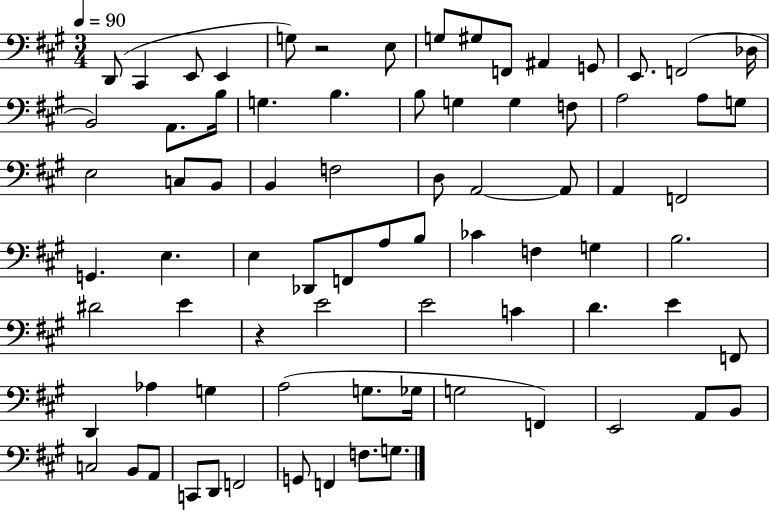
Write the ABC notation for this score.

X:1
T:
M:3/4
L:1/8
Q:1/4=90
K:A clef=bass
(D,, C,,2 E,, E,,2 | =G,) z4 E, | =G, ^G, =F,, ^A,,2 =G,, | E,,3/2 (=F,,4 _D,/2 |
B,,4) A,,3/2 B,/2 | =G,3 B,3 | B, =G,2 =G,2 =F, | A,4 A, =G, |
E,4 =C, B,, | B,,2 =F,4 | D, A,,4- A,, | A,,2 =F,,4 |
=G,,3 E,3 | E,2 _D,, =F,, A, B, | _C2 =F,2 =G,2 | B,6 |
^D4 E2 | z2 E4 | E4 =C2 | D3 E2 =F,, |
D,,2 _A,2 =G,2 | (A,4 =G,3/2 _G,/2 | =G,4 =F,,2) | E,,4 A,, B,, |
=C,4 B,, A,, | =C,, D,, =F,,4 | =G,, =F,,2 =F,3/2 =G,3/2 |]